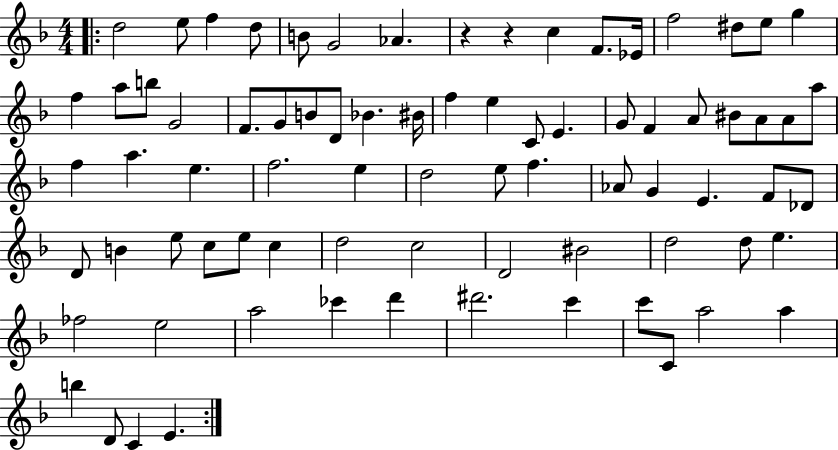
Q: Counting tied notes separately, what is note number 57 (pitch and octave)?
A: D4